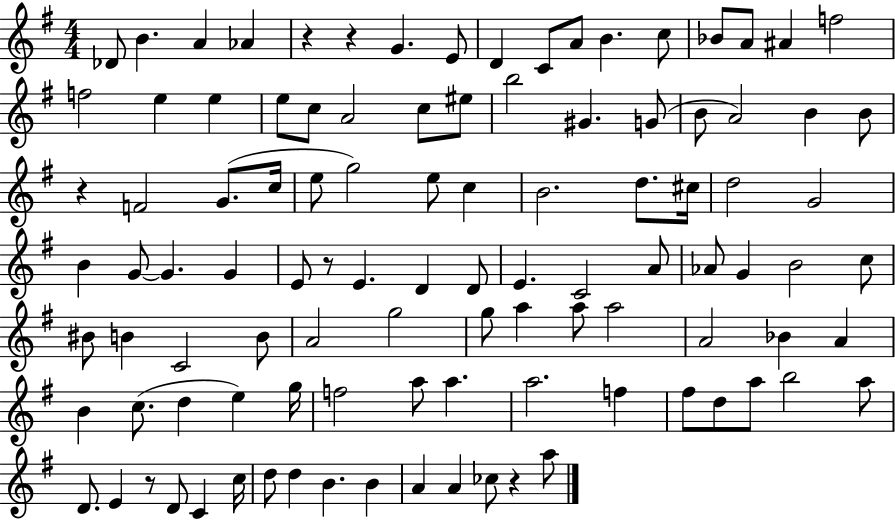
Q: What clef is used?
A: treble